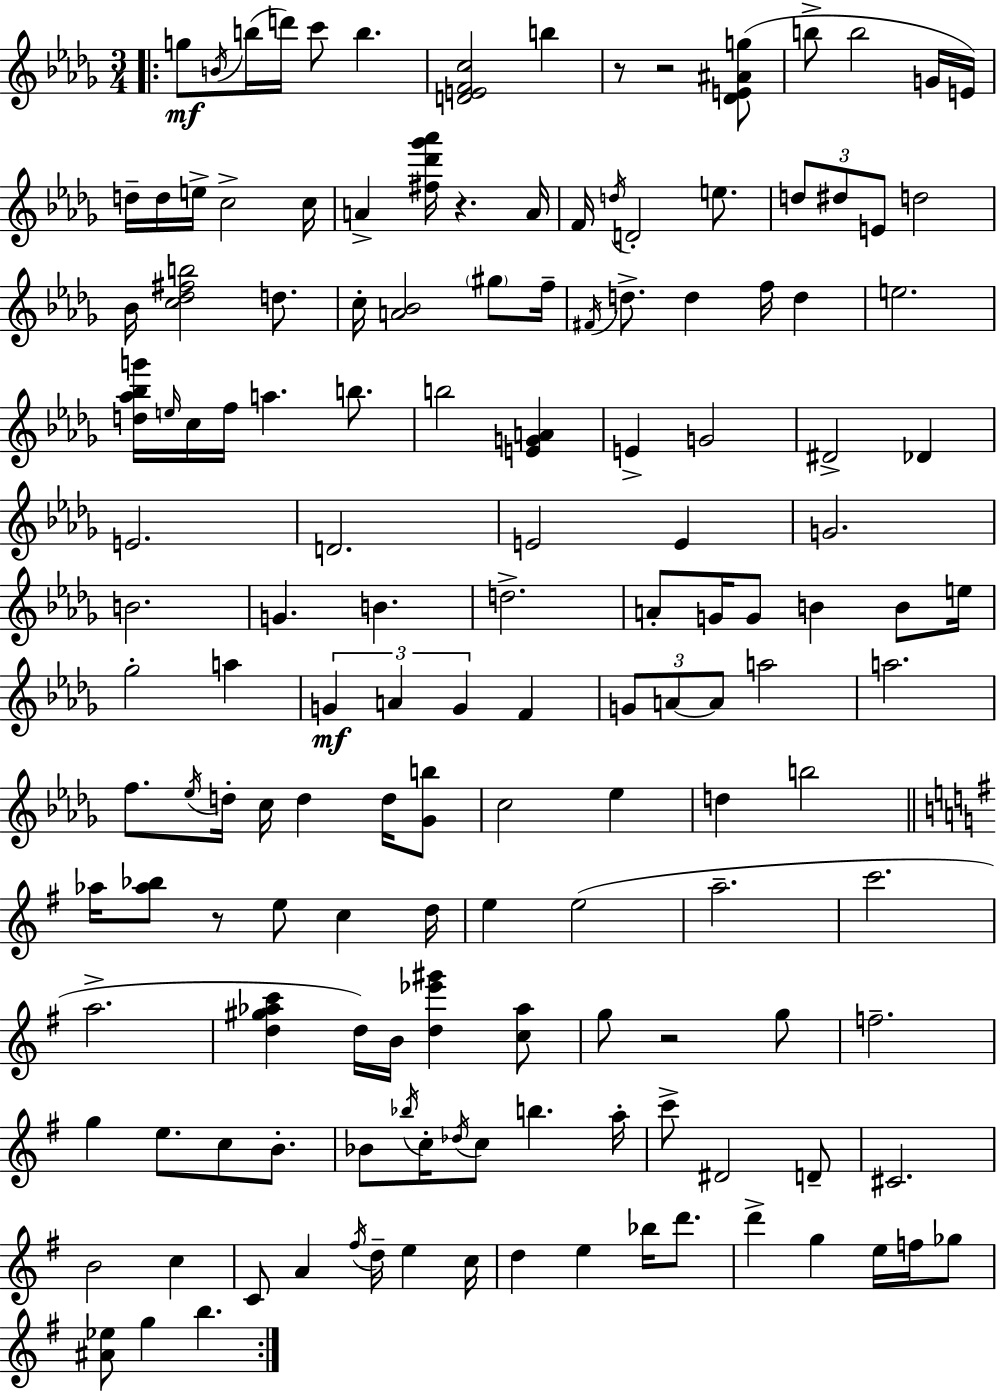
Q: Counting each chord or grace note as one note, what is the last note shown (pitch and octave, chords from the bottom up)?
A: B5